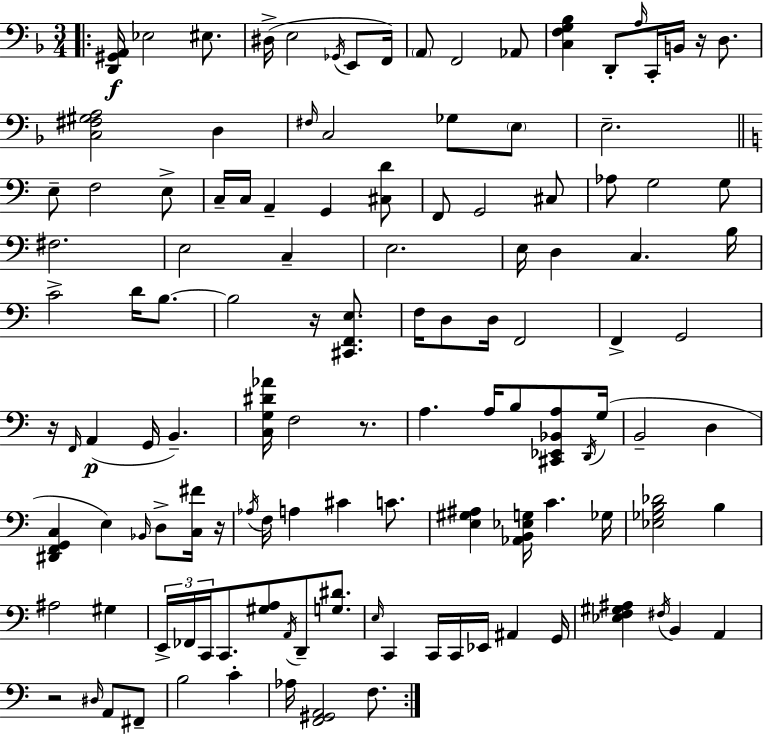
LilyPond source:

{
  \clef bass
  \numericTimeSignature
  \time 3/4
  \key f \major
  \repeat volta 2 { \bar ".|:" <d, gis, a,>16\f ees2 eis8. | dis16->( e2 \acciaccatura { ges,16 } e,8 f,16) | \parenthesize a,8 f,2 aes,8 | <c f g bes>4 d,8-. \grace { a16 } c,16-. b,16 r16 d8. | \break <c fis gis a>2 d4 | \grace { fis16 } c2 ges8 \parenthesize e8 | e2.-- | \bar "||" \break \key c \major e8-- f2 e8-> | c16-- c16 a,4-- g,4 <cis d'>8 | f,8 g,2 cis8 | aes8 g2 g8 | \break fis2. | e2 c4-- | e2. | e16 d4 c4. b16 | \break c'2-> d'16 b8.~ | b2 r16 <cis, f, e>8. | f16 d8 d16 f,2 | f,4-> g,2 | \break r16 \grace { f,16 }( a,4\p g,16 b,4.--) | <c g dis' aes'>16 f2 r8. | a4. a16 b8 <cis, ees, bes, a>8 \acciaccatura { d,16 } g16( | b,2-- d4 | \break <dis, f, g, c>4 e4) \grace { bes,16 } d8-> <c fis'>16 r16 | \acciaccatura { aes16 } f16 a4 cis'4 c'8. | <e gis ais>4 <aes, b, ees g>16 c'4. ges16 | <ees ges b des'>2 b4 | \break ais2 gis4 | \tuplet 3/2 { e,16-> fes,16 c,16 } c,8. <gis a>8 \acciaccatura { a,16 } d,8-- <g dis'>8. | \grace { e16 } c,4 c,16 c,16 ees,16 ais,4 g,16 | <ees f gis ais>4 \acciaccatura { fis16 } b,4 a,4 | \break r2 \grace { dis16 } a,8 fis,8-- | b2 c'4-. | aes16 <f, gis, a,>2 f8. | }
}